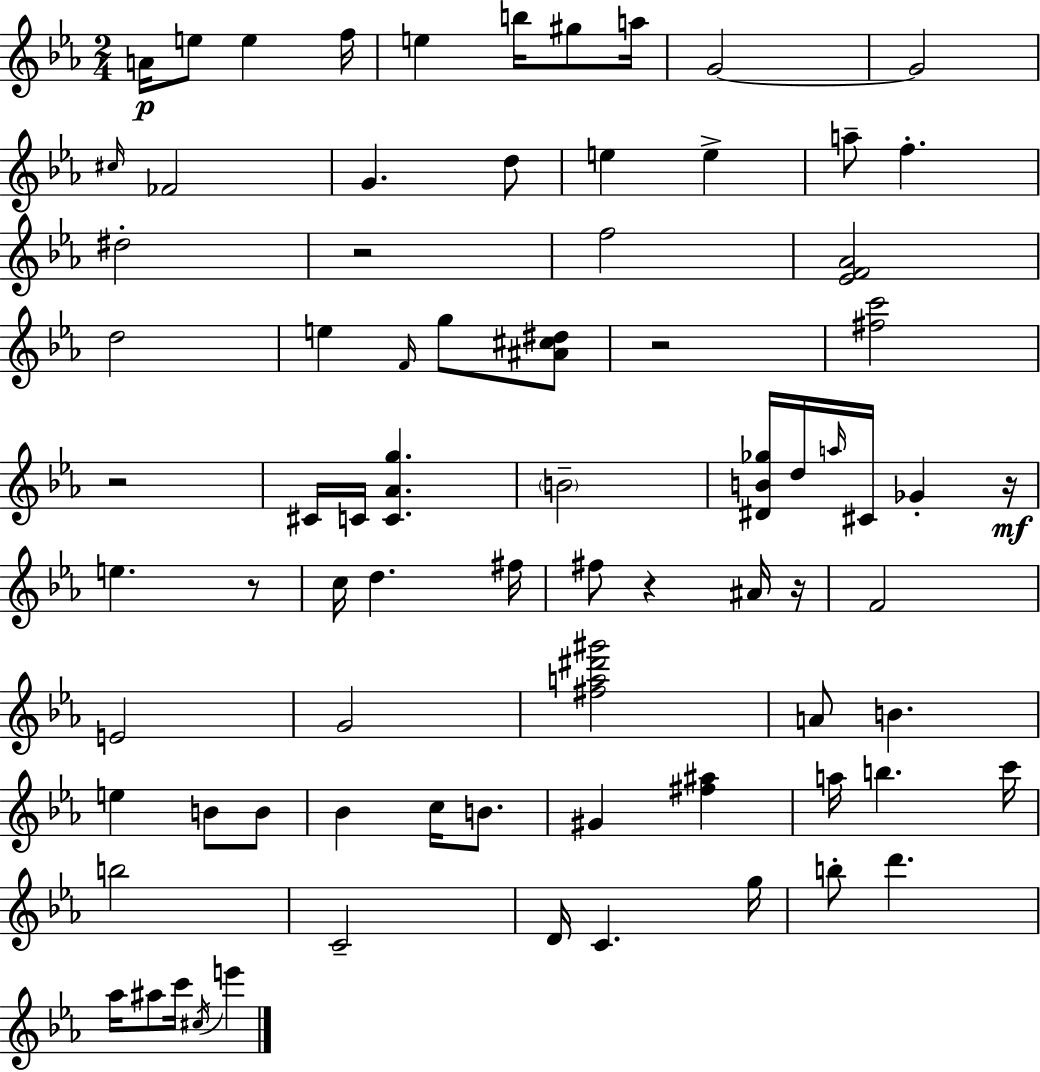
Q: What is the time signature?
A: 2/4